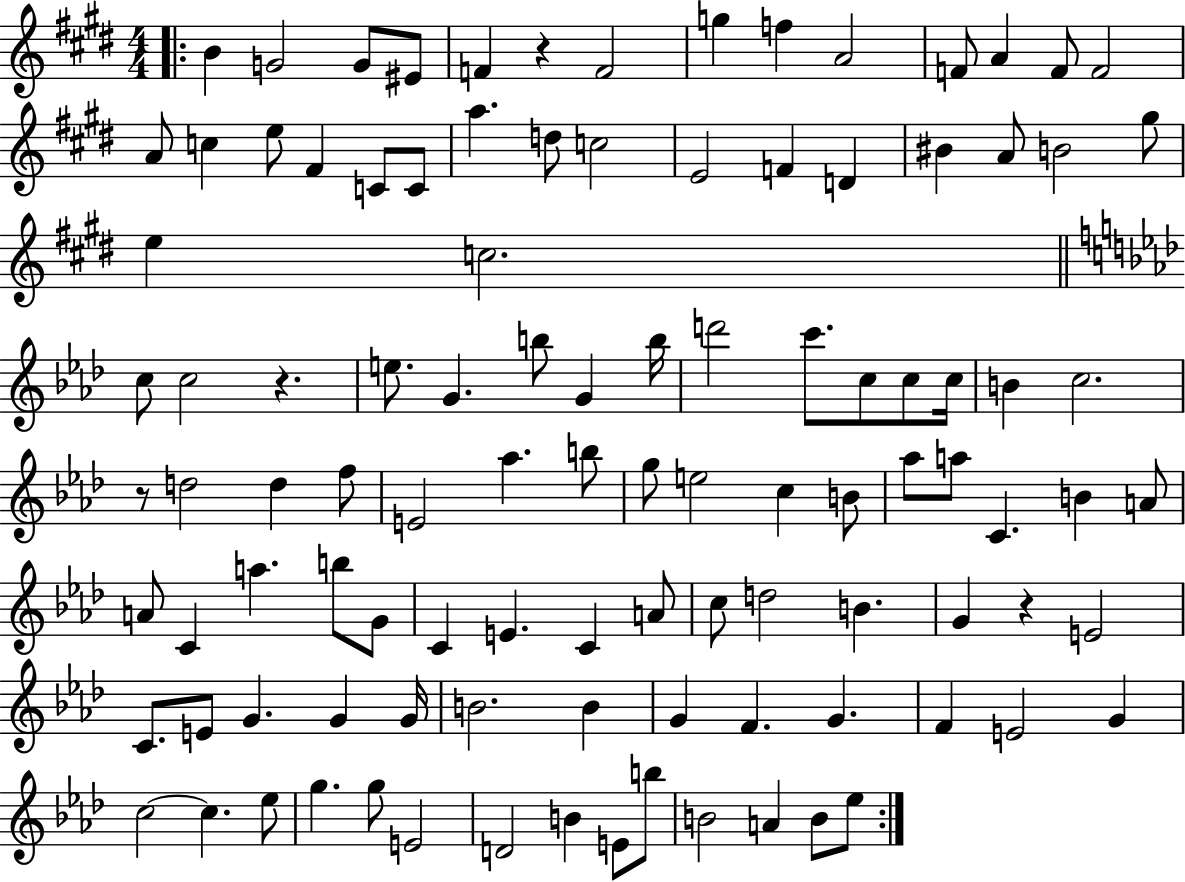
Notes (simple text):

B4/q G4/h G4/e E#4/e F4/q R/q F4/h G5/q F5/q A4/h F4/e A4/q F4/e F4/h A4/e C5/q E5/e F#4/q C4/e C4/e A5/q. D5/e C5/h E4/h F4/q D4/q B#4/q A4/e B4/h G#5/e E5/q C5/h. C5/e C5/h R/q. E5/e. G4/q. B5/e G4/q B5/s D6/h C6/e. C5/e C5/e C5/s B4/q C5/h. R/e D5/h D5/q F5/e E4/h Ab5/q. B5/e G5/e E5/h C5/q B4/e Ab5/e A5/e C4/q. B4/q A4/e A4/e C4/q A5/q. B5/e G4/e C4/q E4/q. C4/q A4/e C5/e D5/h B4/q. G4/q R/q E4/h C4/e. E4/e G4/q. G4/q G4/s B4/h. B4/q G4/q F4/q. G4/q. F4/q E4/h G4/q C5/h C5/q. Eb5/e G5/q. G5/e E4/h D4/h B4/q E4/e B5/e B4/h A4/q B4/e Eb5/e